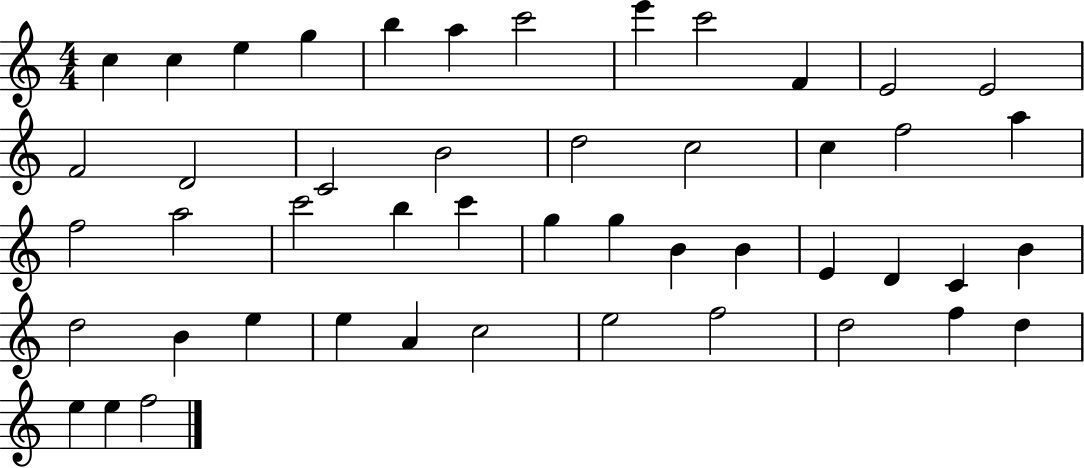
{
  \clef treble
  \numericTimeSignature
  \time 4/4
  \key c \major
  c''4 c''4 e''4 g''4 | b''4 a''4 c'''2 | e'''4 c'''2 f'4 | e'2 e'2 | \break f'2 d'2 | c'2 b'2 | d''2 c''2 | c''4 f''2 a''4 | \break f''2 a''2 | c'''2 b''4 c'''4 | g''4 g''4 b'4 b'4 | e'4 d'4 c'4 b'4 | \break d''2 b'4 e''4 | e''4 a'4 c''2 | e''2 f''2 | d''2 f''4 d''4 | \break e''4 e''4 f''2 | \bar "|."
}